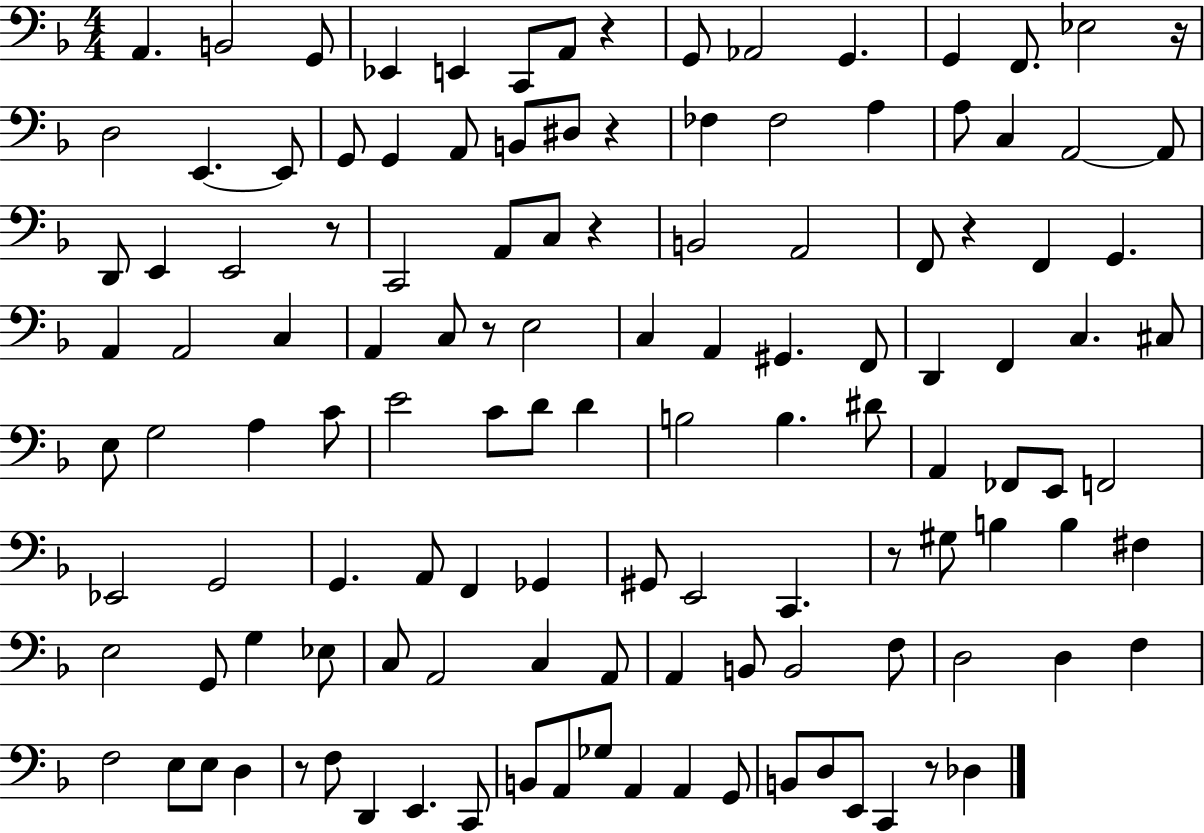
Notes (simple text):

A2/q. B2/h G2/e Eb2/q E2/q C2/e A2/e R/q G2/e Ab2/h G2/q. G2/q F2/e. Eb3/h R/s D3/h E2/q. E2/e G2/e G2/q A2/e B2/e D#3/e R/q Fb3/q Fb3/h A3/q A3/e C3/q A2/h A2/e D2/e E2/q E2/h R/e C2/h A2/e C3/e R/q B2/h A2/h F2/e R/q F2/q G2/q. A2/q A2/h C3/q A2/q C3/e R/e E3/h C3/q A2/q G#2/q. F2/e D2/q F2/q C3/q. C#3/e E3/e G3/h A3/q C4/e E4/h C4/e D4/e D4/q B3/h B3/q. D#4/e A2/q Fb2/e E2/e F2/h Eb2/h G2/h G2/q. A2/e F2/q Gb2/q G#2/e E2/h C2/q. R/e G#3/e B3/q B3/q F#3/q E3/h G2/e G3/q Eb3/e C3/e A2/h C3/q A2/e A2/q B2/e B2/h F3/e D3/h D3/q F3/q F3/h E3/e E3/e D3/q R/e F3/e D2/q E2/q. C2/e B2/e A2/e Gb3/e A2/q A2/q G2/e B2/e D3/e E2/e C2/q R/e Db3/q